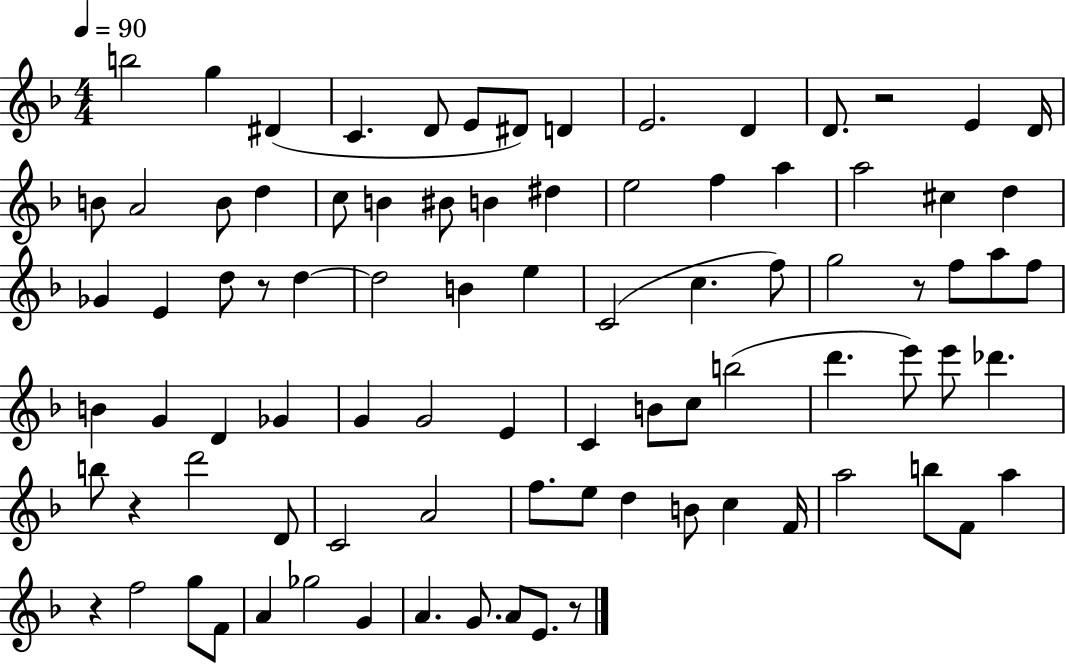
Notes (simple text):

B5/h G5/q D#4/q C4/q. D4/e E4/e D#4/e D4/q E4/h. D4/q D4/e. R/h E4/q D4/s B4/e A4/h B4/e D5/q C5/e B4/q B#4/e B4/q D#5/q E5/h F5/q A5/q A5/h C#5/q D5/q Gb4/q E4/q D5/e R/e D5/q D5/h B4/q E5/q C4/h C5/q. F5/e G5/h R/e F5/e A5/e F5/e B4/q G4/q D4/q Gb4/q G4/q G4/h E4/q C4/q B4/e C5/e B5/h D6/q. E6/e E6/e Db6/q. B5/e R/q D6/h D4/e C4/h A4/h F5/e. E5/e D5/q B4/e C5/q F4/s A5/h B5/e F4/e A5/q R/q F5/h G5/e F4/e A4/q Gb5/h G4/q A4/q. G4/e. A4/e E4/e. R/e